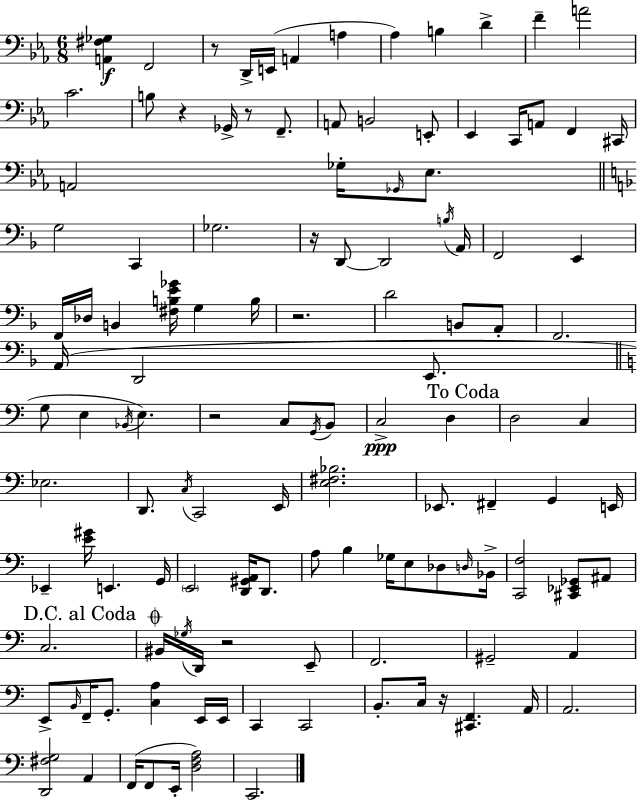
X:1
T:
M:6/8
L:1/8
K:Cm clef=bass
!f![=A,,^F,_G,]2 =F,,4 | z !accent!D,,/2 (=E,,/2 =A,,2 =A,2 | A,2) =B,2 !accent!D2 | !tenuto!F2 =A4 |
C6 | =B, z2 !accent!_G,,/2 z !tenuto!F,,3/2 | =A,, =B,,4 .=E,, | E,,2 C,,/2 =A,, F,,2 ^C,,/2 |
=A,,4 ._G,/2 {_G,,/2} E,3/2 ||
K:F clef=bass
G,4 C,,2 | _G,6 | z/2 D,,- D,,4 {/=B,/2} A,,/2 | F,,4 E,,2 |
F,,/2 _D,/2 =B,,2 [^F,=B,E_G]/2 =G,2 =B,/2 | z6 | D4 =B,, .A,, | F,,6 |
(A,,/2 D,,4 E,,3/2 ||
K:C clef=bass
G, E,2 {/_B,,/2} E,3) | z4 C, {/G,,/2} B,, | !ppp!!accent!C,4 D,2 "^To Coda"| D,4 C,2 |
_E,6 | D,,3/2 {/C,/2} C,,4 E,,/2 | [E,^F,_B,]6 | _E,,3/2 !tenuto!^F,,2 G,,2 =E,,/2 |
!tenuto!_E,,2 [=E^G]/2 =E,,3 =G,,/2 | E,,4 [D,,^G,,A,,]/2 D,,3/2 | A, B,2 _G,/2 E, _D, {=D,/2} !accent!_B,,/2 | [C,,F,]4 [^C,,_E,,_G,,] ^A,, |
C,6 "^D.C. al Coda"| !coda!^B,,/2 {/_G,/2} D,,/2 z4 !tenuto!E,, | F,,6 | !tenuto!^G,,4 A,,2 |
!accent!E,, {B,,/2} !tenuto!F,,/2 .G,,3/2 [C,A,]2 E,,/2 E,,/2 | C,,2 C,,4 | .B,,3/2 C,/2 z/2 [^C,,F,,]3 A,,/2 | A,,6 |
[D,,^F,G,]4 A,,2 | (F,,/2 F,, .E,,/2 [D,F,A,]4) | C,,6 |]